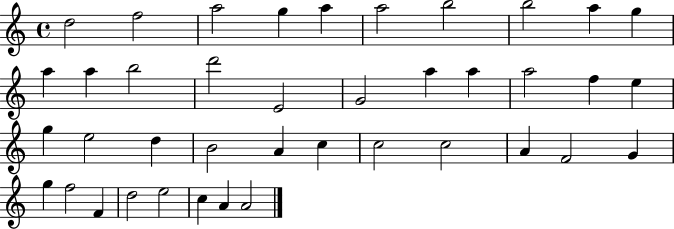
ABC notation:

X:1
T:
M:C
L:1/8
K:C
d4 f4 | a4 g2 a2 | a4 b4 | b4 a2 g2 |
a2 a2 b4 | d'4 E4 | G4 a2 a2 | a4 f2 e2 |
g2 e4 d2 | B4 A2 c2 | c4 c4 | A2 F4 G2 |
g2 f4 F2 | d4 e4 | c2 A2 A4 |]